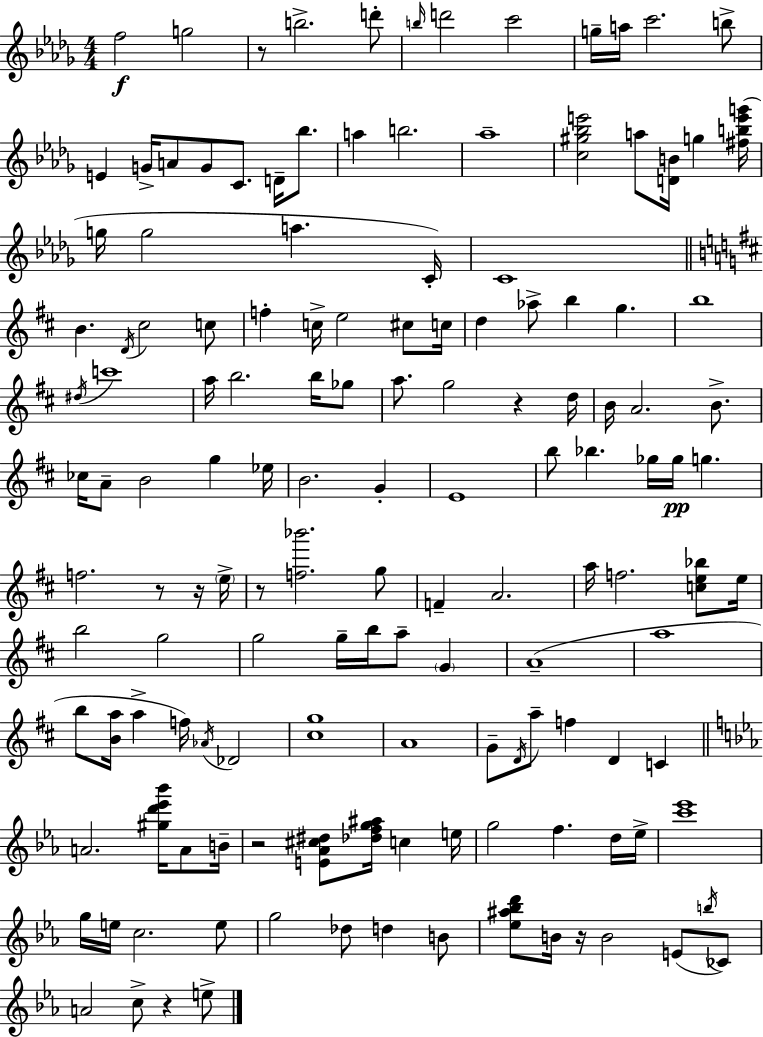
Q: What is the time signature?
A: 4/4